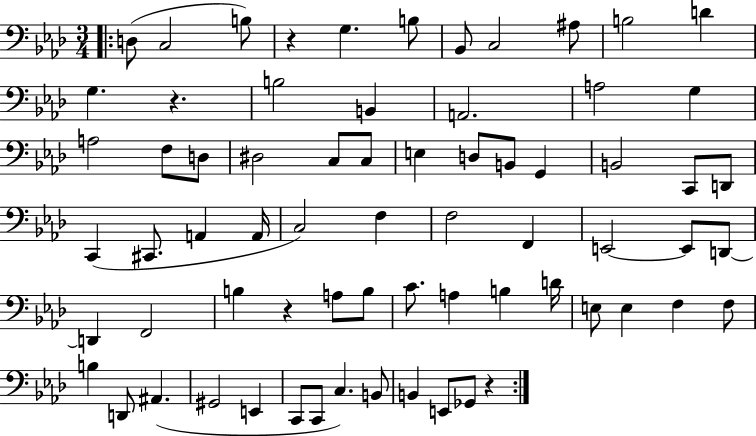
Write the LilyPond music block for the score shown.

{
  \clef bass
  \numericTimeSignature
  \time 3/4
  \key aes \major
  \repeat volta 2 { \bar ".|:" d8( c2 b8) | r4 g4. b8 | bes,8 c2 ais8 | b2 d'4 | \break g4. r4. | b2 b,4 | a,2. | a2 g4 | \break a2 f8 d8 | dis2 c8 c8 | e4 d8 b,8 g,4 | b,2 c,8 d,8 | \break c,4( cis,8. a,4 a,16 | c2) f4 | f2 f,4 | e,2~ e,8 d,8~ | \break d,4 f,2 | b4 r4 a8 b8 | c'8. a4 b4 d'16 | e8 e4 f4 f8 | \break b4 d,8 ais,4.( | gis,2 e,4 | c,8 c,8 c4.) b,8 | b,4 e,8 ges,8 r4 | \break }
}